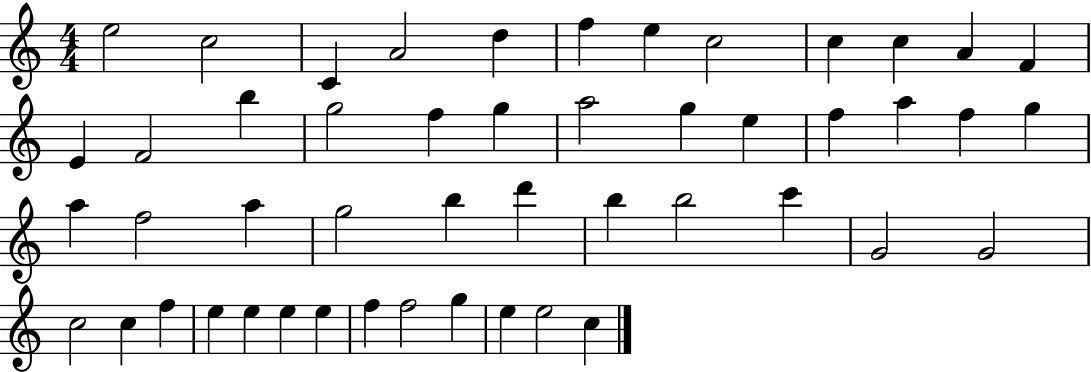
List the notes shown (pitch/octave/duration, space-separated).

E5/h C5/h C4/q A4/h D5/q F5/q E5/q C5/h C5/q C5/q A4/q F4/q E4/q F4/h B5/q G5/h F5/q G5/q A5/h G5/q E5/q F5/q A5/q F5/q G5/q A5/q F5/h A5/q G5/h B5/q D6/q B5/q B5/h C6/q G4/h G4/h C5/h C5/q F5/q E5/q E5/q E5/q E5/q F5/q F5/h G5/q E5/q E5/h C5/q